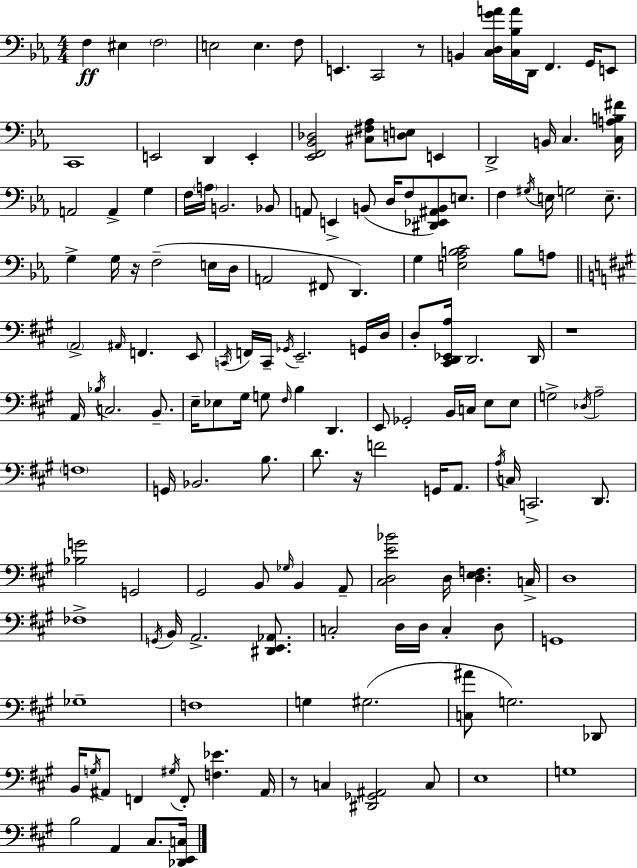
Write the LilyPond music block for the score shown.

{
  \clef bass
  \numericTimeSignature
  \time 4/4
  \key c \minor
  f4\ff eis4 \parenthesize f2 | e2 e4. f8 | e,4. c,2 r8 | b,4 <c d g' a'>16 <c bes a'>16 d,16 f,4. g,16 e,8 | \break c,1 | e,2 d,4 e,4-. | <ees, f, bes, des>2 <cis fis aes>8 <d e>8 e,4 | d,2-> b,16 c4. <c a b fis'>16 | \break a,2 a,4-> g4 | f16 \parenthesize a16 b,2. bes,8 | a,8 e,4-> b,8( d16 f8 <dis, ees, ais, b,>8) e8. | f4 \acciaccatura { gis16 } e16 g2 e8.-- | \break g4-> g16 r16 f2--( e16 d16 | a,2 fis,8 d,4.) | g4 <e aes b c'>2 b8 a8 | \bar "||" \break \key a \major \parenthesize a,2-> \grace { ais,16 } f,4. e,8 | \acciaccatura { c,16 } f,16 c,16-- \acciaccatura { ges,16 } e,2.-- g,16 d16 | d8-. <cis, d, ees, a>16 d,2. d,16 | r1 | \break a,16 \acciaccatura { bes16 } c2. b,8.-- | e16-- ees8 gis16 g8 \grace { fis16 } b4 d,4. | e,8 ges,2-. b,16 c16 e8 e8 | g2-> \acciaccatura { des16 } a2-- | \break \parenthesize f1 | g,16 bes,2. b8. | d'8. r16 f'2 g,16 a,8. | \acciaccatura { a16 } c16 c,2.-> d,8. | \break <bes g'>2 g,2 | gis,2 b,8 \grace { ges16 } b,4 a,8-- | <cis d e' bes'>2 d16 <d e f>4. c16-> | d1 | \break fes1-> | \acciaccatura { g,16 } b,16 a,2.-> <dis, e, aes,>8. | c2-. d16 d16 c4-. d8 | g,1 | \break ges1-- | f1 | g4 gis2.( | <c ais'>8 g2.) des,8 | \break b,16 \acciaccatura { g16 } ais,8 f,4 \acciaccatura { gis16 } f,8-. <f ees'>4. ais,16 | r8 c4 <dis, ges, ais,>2 c8 | e1 | g1 | \break b2 a,4 cis8. <des, e, c>16 | \bar "|."
}